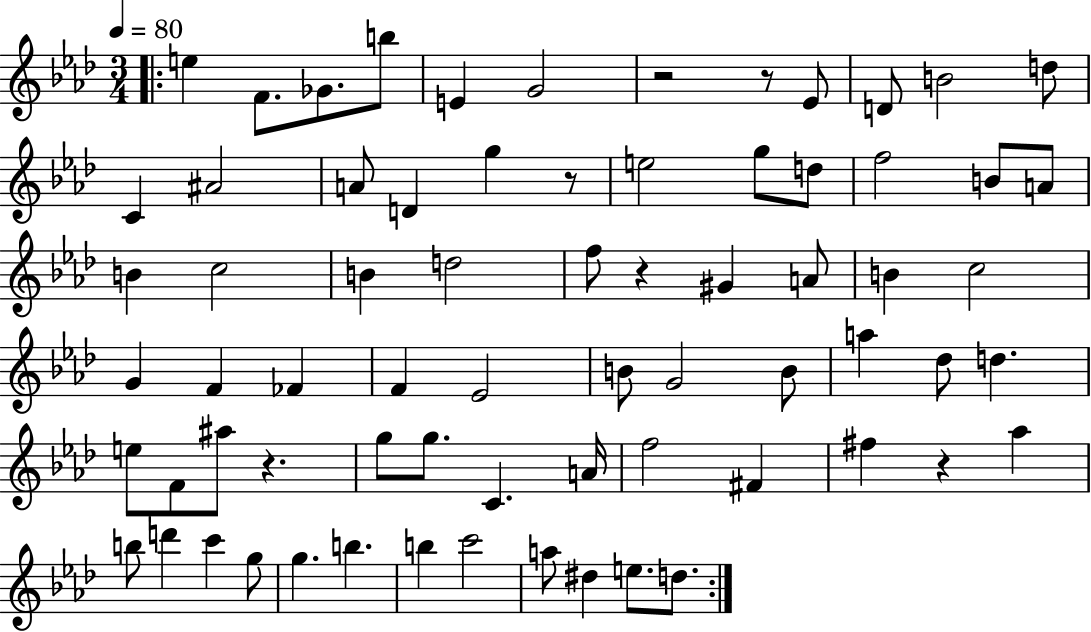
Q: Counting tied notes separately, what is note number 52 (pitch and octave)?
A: Ab5